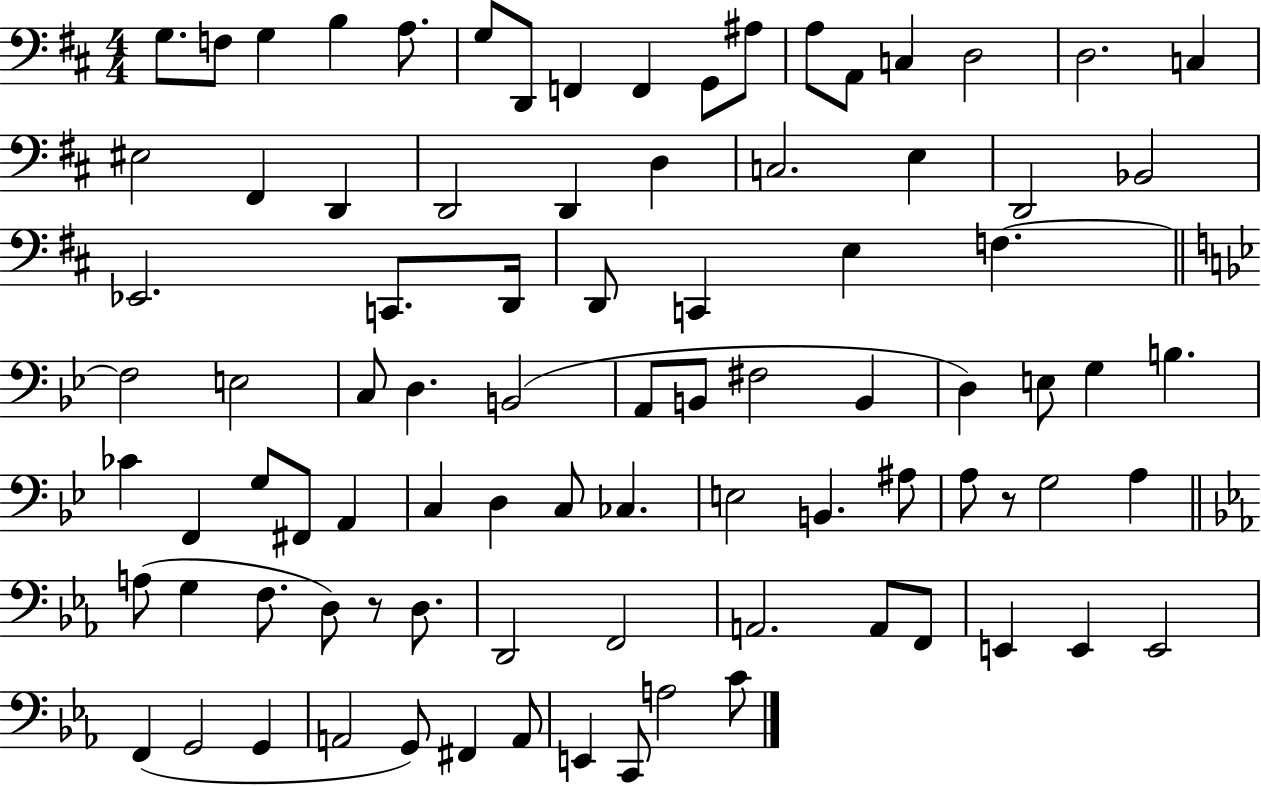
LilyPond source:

{
  \clef bass
  \numericTimeSignature
  \time 4/4
  \key d \major
  g8. f8 g4 b4 a8. | g8 d,8 f,4 f,4 g,8 ais8 | a8 a,8 c4 d2 | d2. c4 | \break eis2 fis,4 d,4 | d,2 d,4 d4 | c2. e4 | d,2 bes,2 | \break ees,2. c,8. d,16 | d,8 c,4 e4 f4.~ | \bar "||" \break \key bes \major f2 e2 | c8 d4. b,2( | a,8 b,8 fis2 b,4 | d4) e8 g4 b4. | \break ces'4 f,4 g8 fis,8 a,4 | c4 d4 c8 ces4. | e2 b,4. ais8 | a8 r8 g2 a4 | \break \bar "||" \break \key c \minor a8( g4 f8. d8) r8 d8. | d,2 f,2 | a,2. a,8 f,8 | e,4 e,4 e,2 | \break f,4( g,2 g,4 | a,2 g,8) fis,4 a,8 | e,4 c,8 a2 c'8 | \bar "|."
}